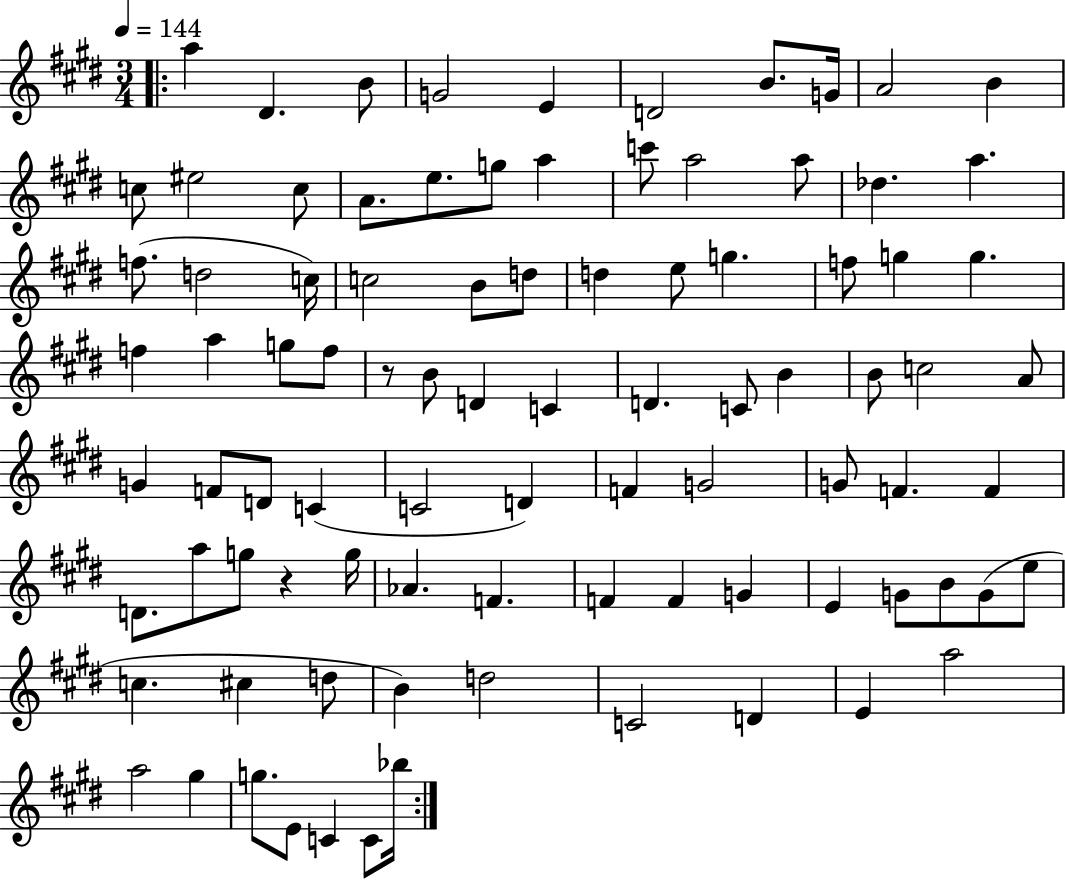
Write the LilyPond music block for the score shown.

{
  \clef treble
  \numericTimeSignature
  \time 3/4
  \key e \major
  \tempo 4 = 144
  \repeat volta 2 { \bar ".|:" a''4 dis'4. b'8 | g'2 e'4 | d'2 b'8. g'16 | a'2 b'4 | \break c''8 eis''2 c''8 | a'8. e''8. g''8 a''4 | c'''8 a''2 a''8 | des''4. a''4. | \break f''8.( d''2 c''16) | c''2 b'8 d''8 | d''4 e''8 g''4. | f''8 g''4 g''4. | \break f''4 a''4 g''8 f''8 | r8 b'8 d'4 c'4 | d'4. c'8 b'4 | b'8 c''2 a'8 | \break g'4 f'8 d'8 c'4( | c'2 d'4) | f'4 g'2 | g'8 f'4. f'4 | \break d'8. a''8 g''8 r4 g''16 | aes'4. f'4. | f'4 f'4 g'4 | e'4 g'8 b'8 g'8( e''8 | \break c''4. cis''4 d''8 | b'4) d''2 | c'2 d'4 | e'4 a''2 | \break a''2 gis''4 | g''8. e'8 c'4 c'8 bes''16 | }
}